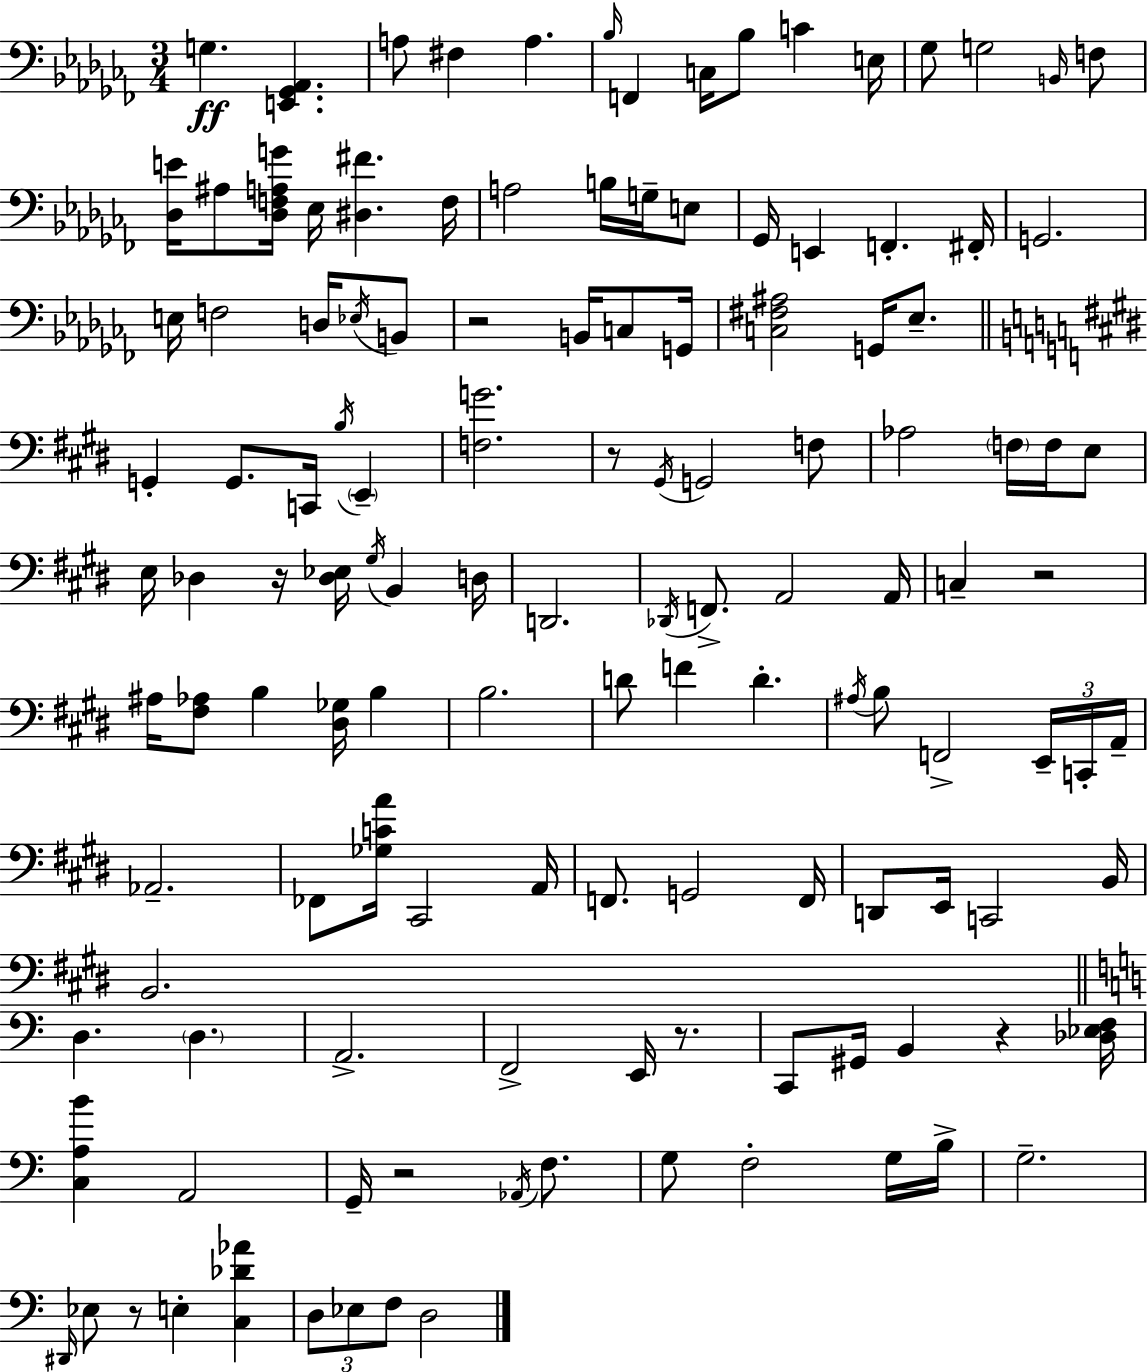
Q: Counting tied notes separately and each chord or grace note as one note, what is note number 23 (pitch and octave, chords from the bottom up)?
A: B3